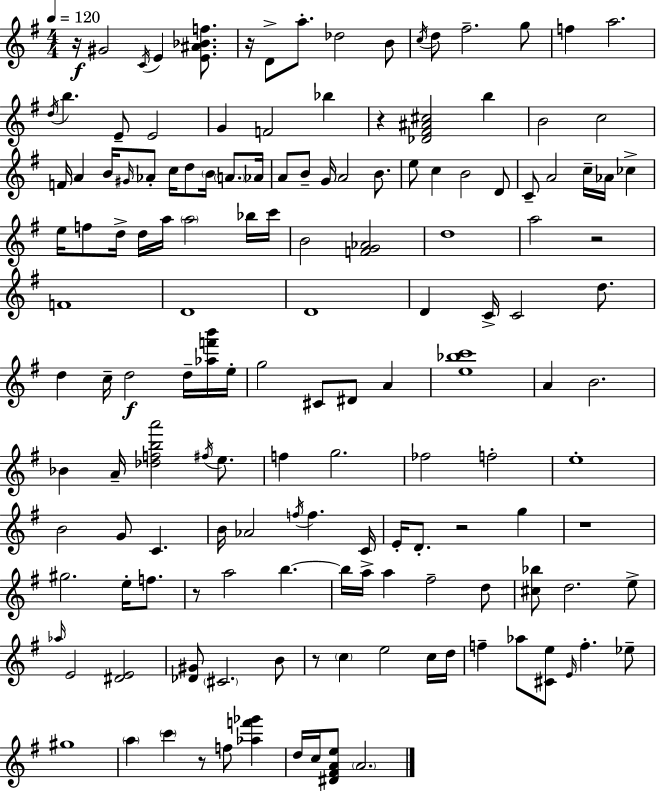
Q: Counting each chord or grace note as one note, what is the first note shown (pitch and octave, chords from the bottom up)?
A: G#4